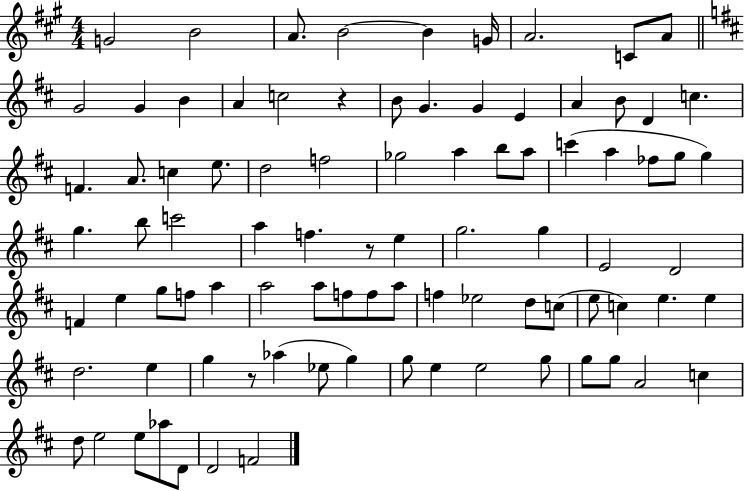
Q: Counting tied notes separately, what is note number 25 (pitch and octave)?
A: C5